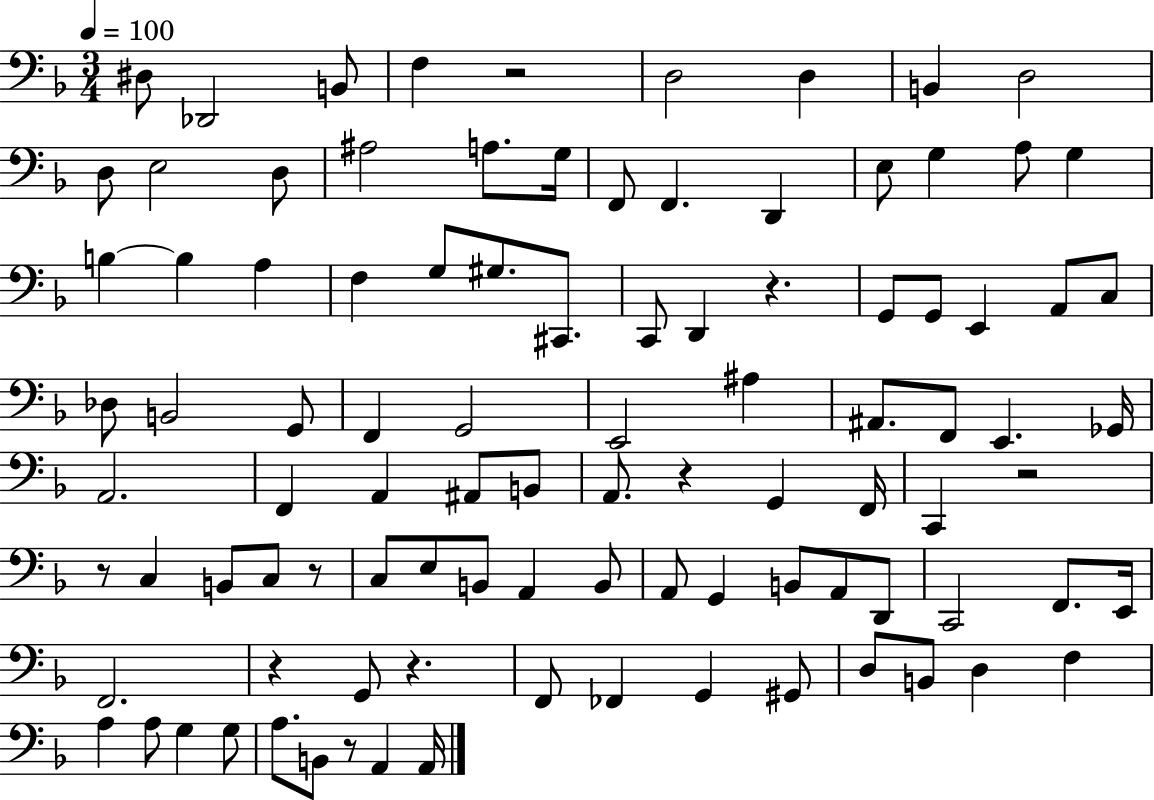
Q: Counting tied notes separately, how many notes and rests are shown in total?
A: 98